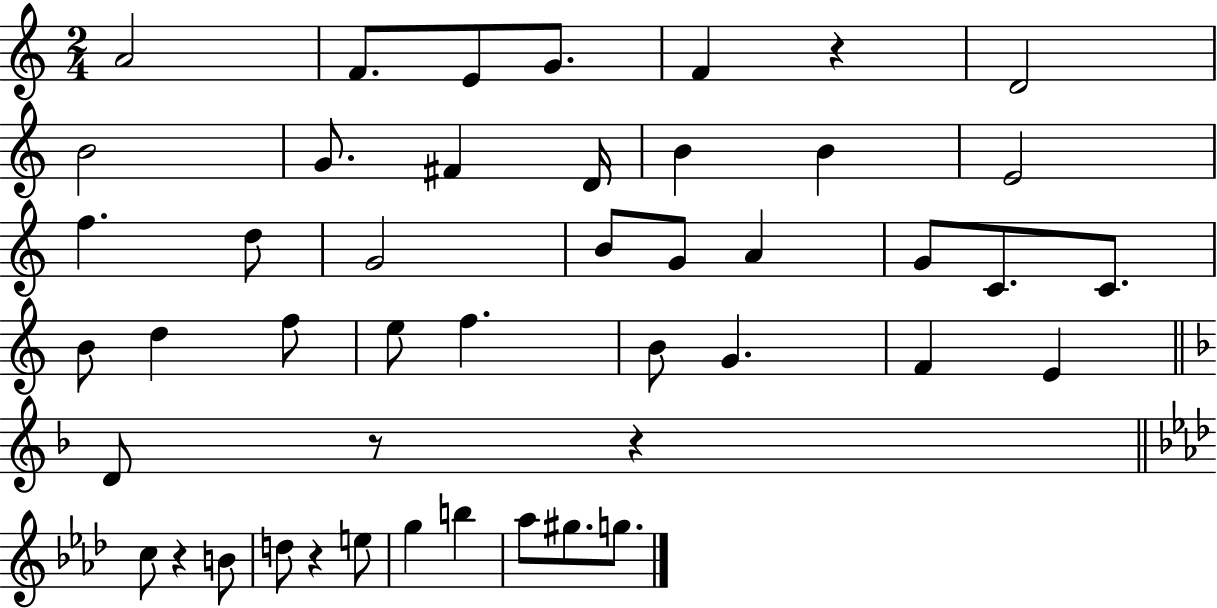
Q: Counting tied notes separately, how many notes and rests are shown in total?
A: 46